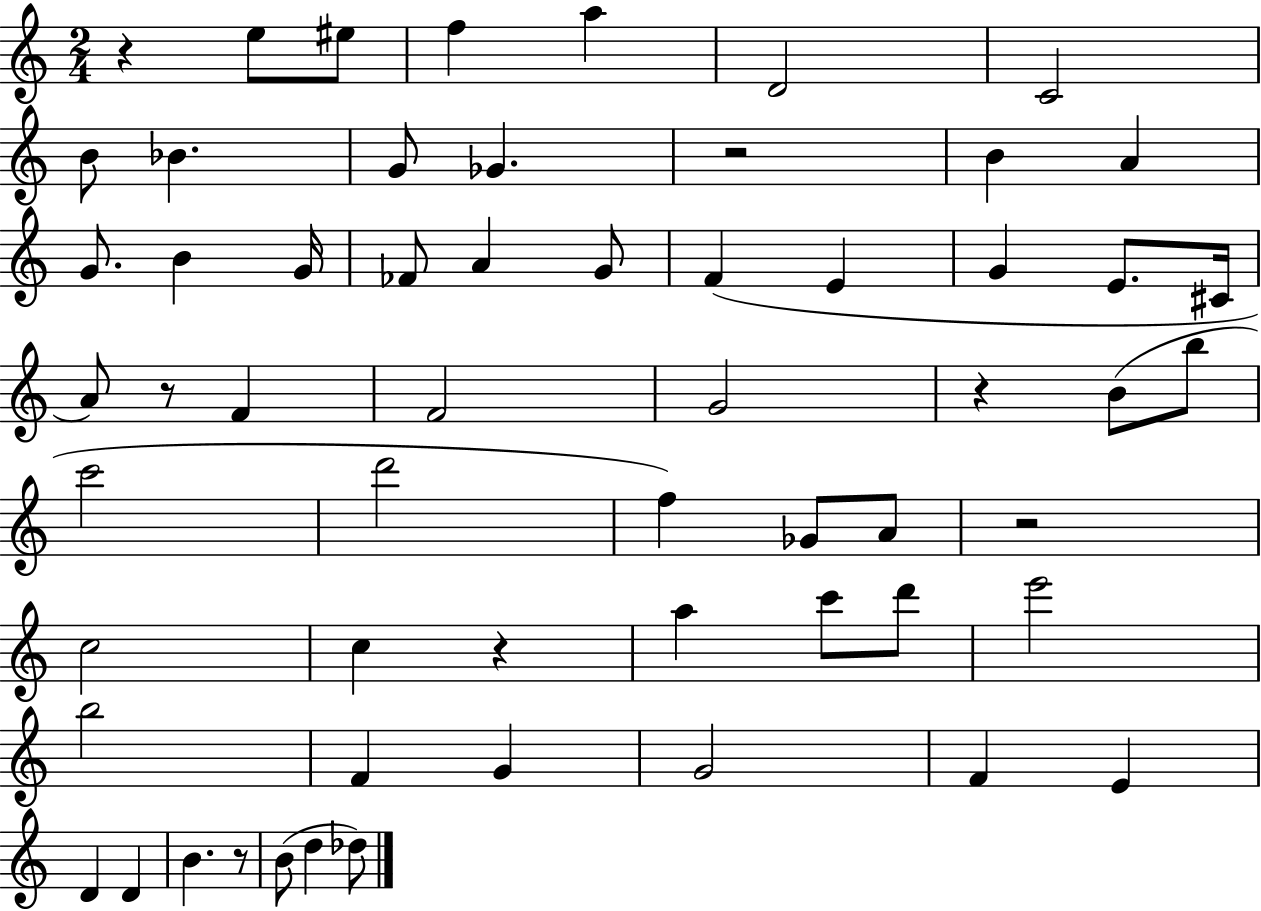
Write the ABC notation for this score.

X:1
T:
M:2/4
L:1/8
K:C
z2 e ^e | f2 a2 | D4 | C4 |
B _B3 | G _G3 | z4 | B2 A2 |
G3/2 B2 G/2 | _F A2 G | (F2 E2 | G2 E3/2 ^C/2 |
A) z F2 | F4 | G4 | z2 (B b |
c'4 | d'4 | f2) _G A | z4 |
c4 | c2 z2 | a2 c' d' | e'4 |
b4 | F2 G2 | G4 | F2 E2 |
D2 D2 | B3 z | (B d2 _d) |]